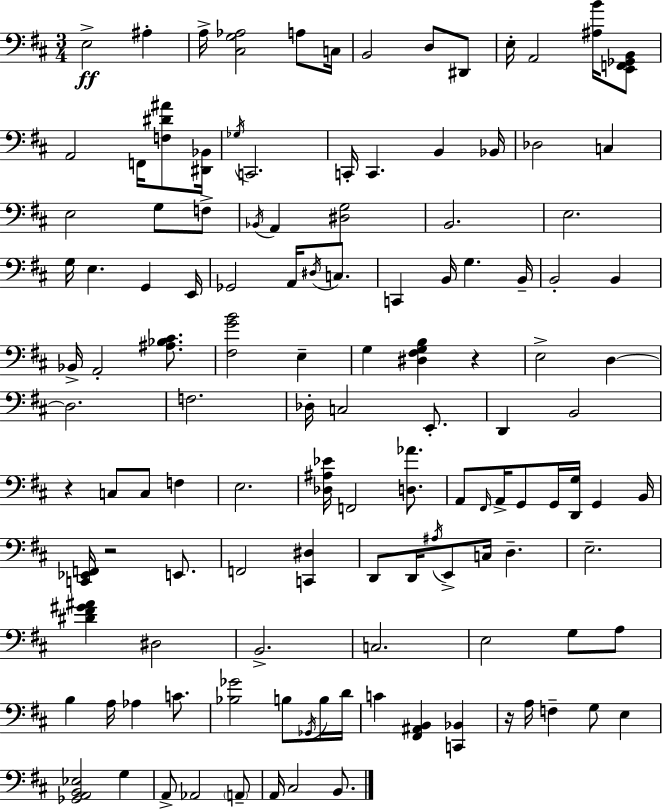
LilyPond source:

{
  \clef bass
  \numericTimeSignature
  \time 3/4
  \key d \major
  e2->\ff ais4-. | a16-> <cis g aes>2 a8 c16 | b,2 d8 dis,8 | e16-. a,2 <ais b'>16 <e, f, ges, b,>8 | \break a,2 f,16 <f dis' ais'>8 <dis, bes,>16 | \acciaccatura { ges16 } c,2. | c,16-. c,4. b,4 bes,16 | des2 c4 | \break e2 g8 f8-> | \acciaccatura { bes,16 } a,4 <dis g>2 | b,2. | e2. | \break g16 e4. g,4 e,16 | ges,2 a,16 \acciaccatura { dis16 } c8. | c,4 b,16 g4. b,16-- | b,2-. b,4 | \break bes,16-> a,2-. <ais bes cis'>8. | <fis g' b'>2 e4-- | g4 <dis fis g b>4 r4 | e2-> d4~ | \break d2. | f2. | des16-. c2 e,8.-. | d,4 b,2 | \break r4 c8 c8 f4 | e2. | <des ais ees'>16 f,2 <d aes'>8. | a,8 \grace { fis,16 } a,16-> g,8 g,16 <d, g>16 g,4 b,16 | \break <c, ees, f,>16 r2 e,8. | f,2 <c, dis>4 | d,8 d,16 \acciaccatura { ais16 } e,8-> c16 d4.-- | e2.-- | \break <dis' fis' gis' ais'>4 dis2 | b,2.-> | c2. | e2 g8 a8 | \break b4 a16 aes4 c'8. | <bes ges'>2 b8 \acciaccatura { ges,16 } b16 d'16 | c'4 <fis, ais, b,>4 <c, bes,>4 | r16 a16 f4-- g8 e4 | \break <ges, a, b, ees>2 g4 | a,8-> aes,2 \parenthesize a,8-- | a,16 cis2 b,8. | \bar "|."
}